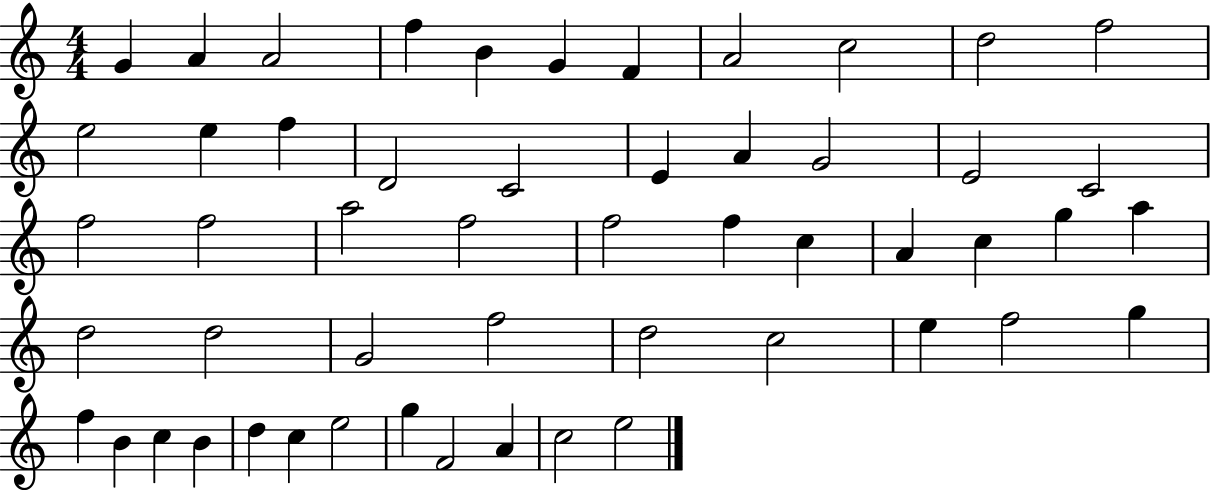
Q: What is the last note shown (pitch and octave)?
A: E5